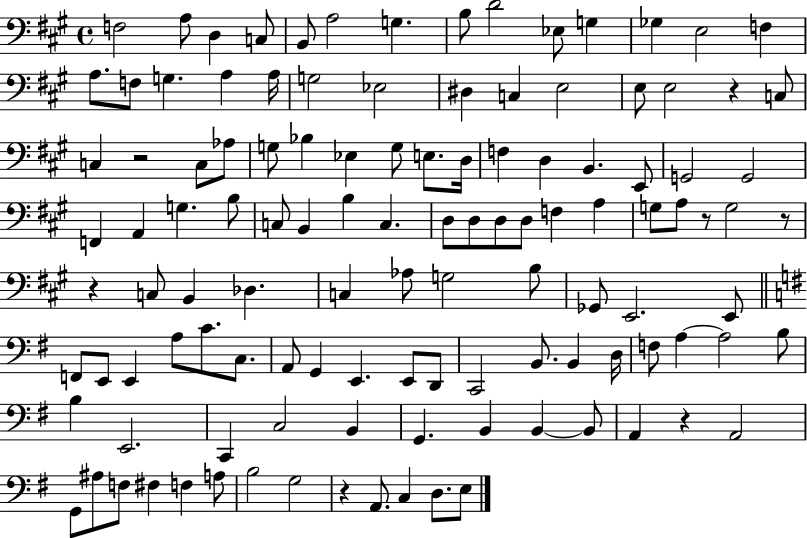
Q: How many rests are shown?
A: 7